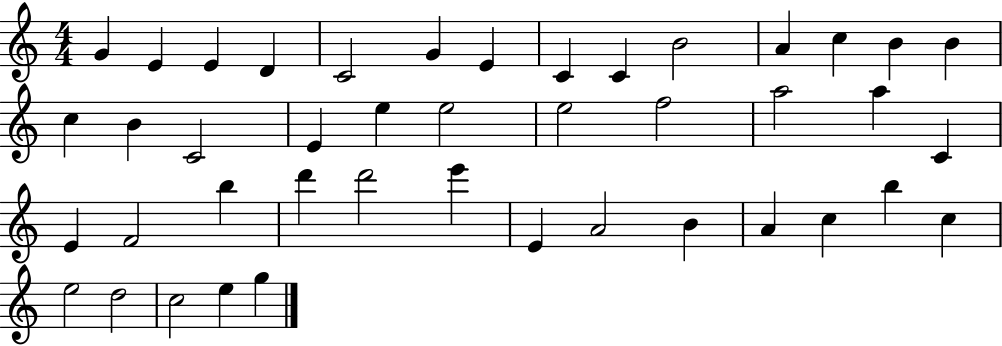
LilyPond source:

{
  \clef treble
  \numericTimeSignature
  \time 4/4
  \key c \major
  g'4 e'4 e'4 d'4 | c'2 g'4 e'4 | c'4 c'4 b'2 | a'4 c''4 b'4 b'4 | \break c''4 b'4 c'2 | e'4 e''4 e''2 | e''2 f''2 | a''2 a''4 c'4 | \break e'4 f'2 b''4 | d'''4 d'''2 e'''4 | e'4 a'2 b'4 | a'4 c''4 b''4 c''4 | \break e''2 d''2 | c''2 e''4 g''4 | \bar "|."
}